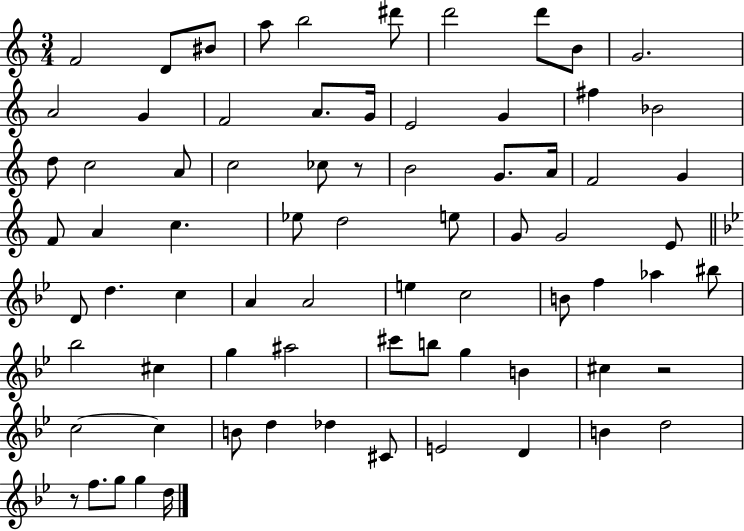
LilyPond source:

{
  \clef treble
  \numericTimeSignature
  \time 3/4
  \key c \major
  f'2 d'8 bis'8 | a''8 b''2 dis'''8 | d'''2 d'''8 b'8 | g'2. | \break a'2 g'4 | f'2 a'8. g'16 | e'2 g'4 | fis''4 bes'2 | \break d''8 c''2 a'8 | c''2 ces''8 r8 | b'2 g'8. a'16 | f'2 g'4 | \break f'8 a'4 c''4. | ees''8 d''2 e''8 | g'8 g'2 e'8 | \bar "||" \break \key g \minor d'8 d''4. c''4 | a'4 a'2 | e''4 c''2 | b'8 f''4 aes''4 bis''8 | \break bes''2 cis''4 | g''4 ais''2 | cis'''8 b''8 g''4 b'4 | cis''4 r2 | \break c''2~ c''4 | b'8 d''4 des''4 cis'8 | e'2 d'4 | b'4 d''2 | \break r8 f''8. g''8 g''4 d''16 | \bar "|."
}